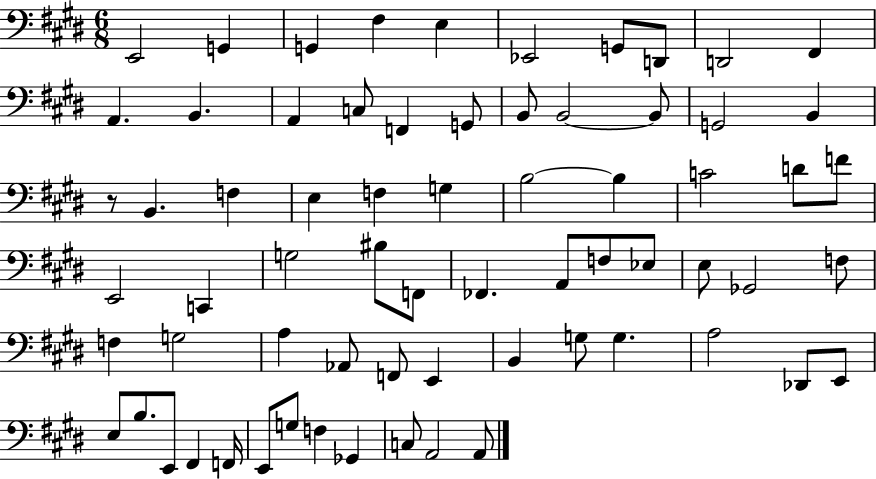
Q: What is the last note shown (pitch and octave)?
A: A2